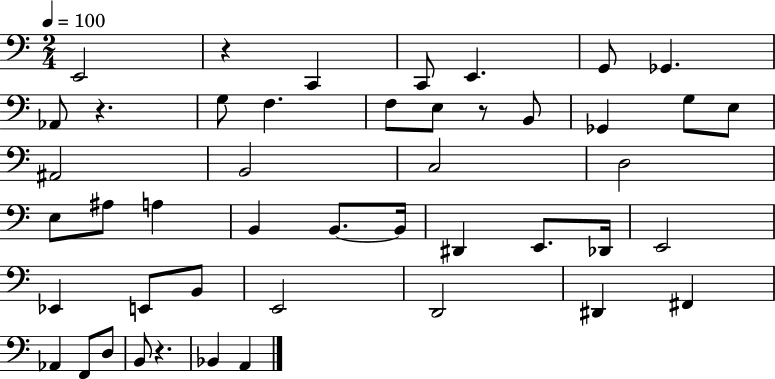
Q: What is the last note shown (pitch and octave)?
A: A2